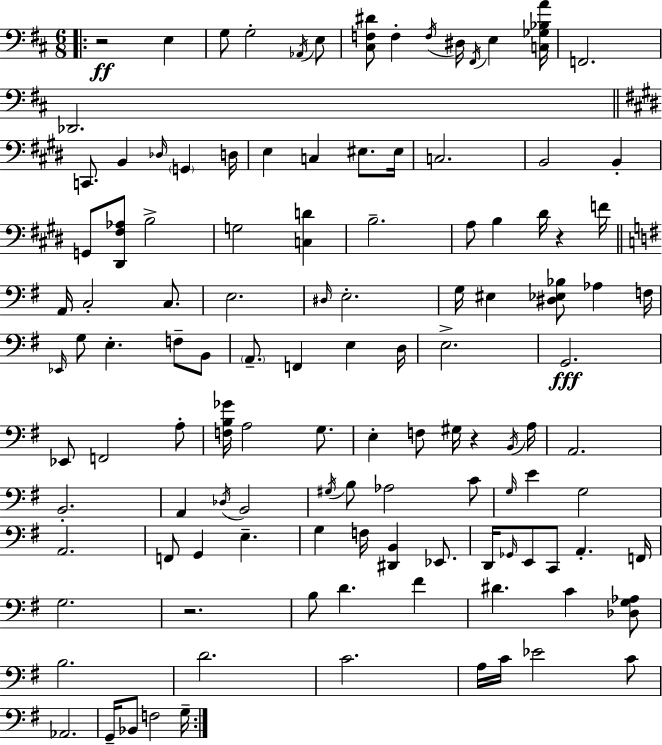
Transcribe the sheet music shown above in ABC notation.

X:1
T:
M:6/8
L:1/8
K:D clef=bass
|: !ff!z4 E,2 | G, .G,4 {/_A,,/2} E, | [C,=F,^D] .=F,2 {/=F,/2} ^D,/2 {/^F,,/2} E,2 [=C,_G,_B,A]/2 | =F,,6 |
_D,,6 ||
K:E clef=bass
=C,,3/2 B,,2 {_D,/2} =G,,2 =D,/2 | E,2 =C,2 ^E,3/2 ^E,/2 | =C,6 | B,,4 .B,,2 |
=G,, [D,,F,_A,] !accent!B,4 | =G,4 [=C,=D]2 | !tenuto!B,6 | A, B,2 D/2 z2 =F/2 ||
K:G clef=bass
A,,/2 .C,4 C,3/2 | E,6 | {^D,/2} .E,6 | G,/2 ^E,2 [^D,_E,_B,] _A,2 =F,/2 |
{_E,,/2} G, .=E,3 !tenuto!=F, B,, | !tenuto!A,,3/2 =F,,2 E,2 D,/2 | !accent!E,6 | !fff!G,,6 |
_E,, =F,,4 .A, | [=F,B,_G]/2 A,4 =G,3/2 | .E,2 =F, ^G,/2 z2 {/B,,/2} A,/2 | A,,6 |
.B,,6 | A,,2 {/_D,/2} B,,4 | {/^G,/2} B, _A,4 C | {G,/2} E2 G,4 |
A,,6 | =F,, G,,2 !tenuto!E,3 | G,2 =F,/2 [^D,,B,,]2 _E,,3/2 | D,,/2 {_G,,/2} E,, C,, .A,,3 =F,,/2 |
G,6 | z6 | B, D3 F2 | ^D3 C2 [_D,G,_A,] |
B,6 | D6 | C6 | A,/2 C/2 _E4 C |
_A,,6 | !tenuto!G,,/2 _B,, =F,4 !tenuto!G,/2 :|